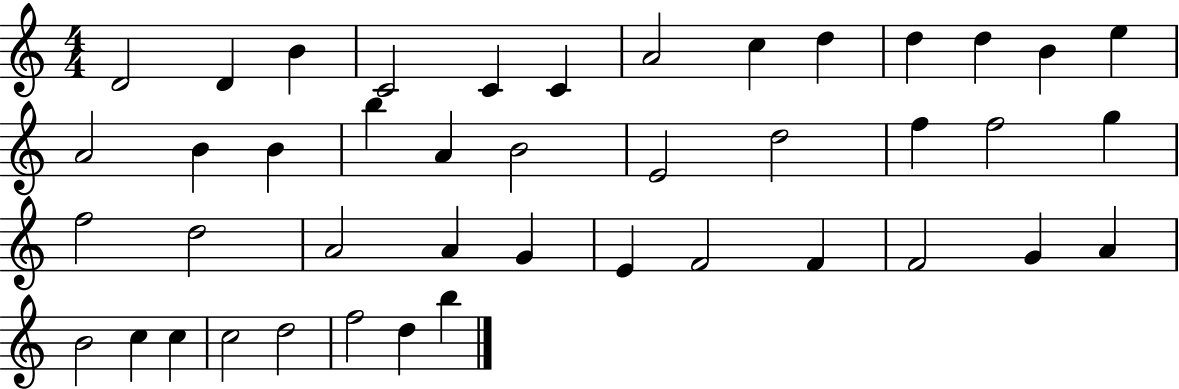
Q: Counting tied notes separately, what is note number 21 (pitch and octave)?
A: D5